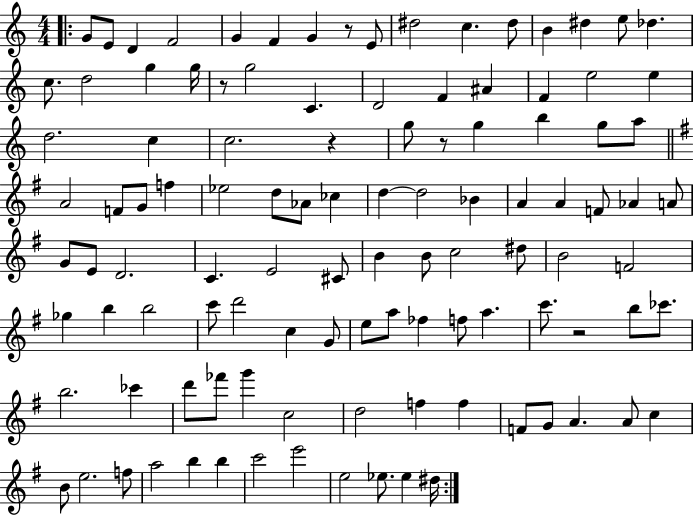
{
  \clef treble
  \numericTimeSignature
  \time 4/4
  \key c \major
  \repeat volta 2 { \bar ".|:" g'8 e'8 d'4 f'2 | g'4 f'4 g'4 r8 e'8 | dis''2 c''4. dis''8 | b'4 dis''4 e''8 des''4. | \break c''8. d''2 g''4 g''16 | r8 g''2 c'4. | d'2 f'4 ais'4 | f'4 e''2 e''4 | \break d''2. c''4 | c''2. r4 | g''8 r8 g''4 b''4 g''8 a''8 | \bar "||" \break \key g \major a'2 f'8 g'8 f''4 | ees''2 d''8 aes'8 ces''4 | d''4~ d''2 bes'4 | a'4 a'4 f'8 aes'4 a'8 | \break g'8 e'8 d'2. | c'4. e'2 cis'8 | b'4 b'8 c''2 dis''8 | b'2 f'2 | \break ges''4 b''4 b''2 | c'''8 d'''2 c''4 g'8 | e''8 a''8 fes''4 f''8 a''4. | c'''8. r2 b''8 ces'''8. | \break b''2. ces'''4 | d'''8 fes'''8 g'''4 c''2 | d''2 f''4 f''4 | f'8 g'8 a'4. a'8 c''4 | \break b'8 e''2. f''8 | a''2 b''4 b''4 | c'''2 e'''2 | e''2 ees''8. ees''4 dis''16 | \break }
}